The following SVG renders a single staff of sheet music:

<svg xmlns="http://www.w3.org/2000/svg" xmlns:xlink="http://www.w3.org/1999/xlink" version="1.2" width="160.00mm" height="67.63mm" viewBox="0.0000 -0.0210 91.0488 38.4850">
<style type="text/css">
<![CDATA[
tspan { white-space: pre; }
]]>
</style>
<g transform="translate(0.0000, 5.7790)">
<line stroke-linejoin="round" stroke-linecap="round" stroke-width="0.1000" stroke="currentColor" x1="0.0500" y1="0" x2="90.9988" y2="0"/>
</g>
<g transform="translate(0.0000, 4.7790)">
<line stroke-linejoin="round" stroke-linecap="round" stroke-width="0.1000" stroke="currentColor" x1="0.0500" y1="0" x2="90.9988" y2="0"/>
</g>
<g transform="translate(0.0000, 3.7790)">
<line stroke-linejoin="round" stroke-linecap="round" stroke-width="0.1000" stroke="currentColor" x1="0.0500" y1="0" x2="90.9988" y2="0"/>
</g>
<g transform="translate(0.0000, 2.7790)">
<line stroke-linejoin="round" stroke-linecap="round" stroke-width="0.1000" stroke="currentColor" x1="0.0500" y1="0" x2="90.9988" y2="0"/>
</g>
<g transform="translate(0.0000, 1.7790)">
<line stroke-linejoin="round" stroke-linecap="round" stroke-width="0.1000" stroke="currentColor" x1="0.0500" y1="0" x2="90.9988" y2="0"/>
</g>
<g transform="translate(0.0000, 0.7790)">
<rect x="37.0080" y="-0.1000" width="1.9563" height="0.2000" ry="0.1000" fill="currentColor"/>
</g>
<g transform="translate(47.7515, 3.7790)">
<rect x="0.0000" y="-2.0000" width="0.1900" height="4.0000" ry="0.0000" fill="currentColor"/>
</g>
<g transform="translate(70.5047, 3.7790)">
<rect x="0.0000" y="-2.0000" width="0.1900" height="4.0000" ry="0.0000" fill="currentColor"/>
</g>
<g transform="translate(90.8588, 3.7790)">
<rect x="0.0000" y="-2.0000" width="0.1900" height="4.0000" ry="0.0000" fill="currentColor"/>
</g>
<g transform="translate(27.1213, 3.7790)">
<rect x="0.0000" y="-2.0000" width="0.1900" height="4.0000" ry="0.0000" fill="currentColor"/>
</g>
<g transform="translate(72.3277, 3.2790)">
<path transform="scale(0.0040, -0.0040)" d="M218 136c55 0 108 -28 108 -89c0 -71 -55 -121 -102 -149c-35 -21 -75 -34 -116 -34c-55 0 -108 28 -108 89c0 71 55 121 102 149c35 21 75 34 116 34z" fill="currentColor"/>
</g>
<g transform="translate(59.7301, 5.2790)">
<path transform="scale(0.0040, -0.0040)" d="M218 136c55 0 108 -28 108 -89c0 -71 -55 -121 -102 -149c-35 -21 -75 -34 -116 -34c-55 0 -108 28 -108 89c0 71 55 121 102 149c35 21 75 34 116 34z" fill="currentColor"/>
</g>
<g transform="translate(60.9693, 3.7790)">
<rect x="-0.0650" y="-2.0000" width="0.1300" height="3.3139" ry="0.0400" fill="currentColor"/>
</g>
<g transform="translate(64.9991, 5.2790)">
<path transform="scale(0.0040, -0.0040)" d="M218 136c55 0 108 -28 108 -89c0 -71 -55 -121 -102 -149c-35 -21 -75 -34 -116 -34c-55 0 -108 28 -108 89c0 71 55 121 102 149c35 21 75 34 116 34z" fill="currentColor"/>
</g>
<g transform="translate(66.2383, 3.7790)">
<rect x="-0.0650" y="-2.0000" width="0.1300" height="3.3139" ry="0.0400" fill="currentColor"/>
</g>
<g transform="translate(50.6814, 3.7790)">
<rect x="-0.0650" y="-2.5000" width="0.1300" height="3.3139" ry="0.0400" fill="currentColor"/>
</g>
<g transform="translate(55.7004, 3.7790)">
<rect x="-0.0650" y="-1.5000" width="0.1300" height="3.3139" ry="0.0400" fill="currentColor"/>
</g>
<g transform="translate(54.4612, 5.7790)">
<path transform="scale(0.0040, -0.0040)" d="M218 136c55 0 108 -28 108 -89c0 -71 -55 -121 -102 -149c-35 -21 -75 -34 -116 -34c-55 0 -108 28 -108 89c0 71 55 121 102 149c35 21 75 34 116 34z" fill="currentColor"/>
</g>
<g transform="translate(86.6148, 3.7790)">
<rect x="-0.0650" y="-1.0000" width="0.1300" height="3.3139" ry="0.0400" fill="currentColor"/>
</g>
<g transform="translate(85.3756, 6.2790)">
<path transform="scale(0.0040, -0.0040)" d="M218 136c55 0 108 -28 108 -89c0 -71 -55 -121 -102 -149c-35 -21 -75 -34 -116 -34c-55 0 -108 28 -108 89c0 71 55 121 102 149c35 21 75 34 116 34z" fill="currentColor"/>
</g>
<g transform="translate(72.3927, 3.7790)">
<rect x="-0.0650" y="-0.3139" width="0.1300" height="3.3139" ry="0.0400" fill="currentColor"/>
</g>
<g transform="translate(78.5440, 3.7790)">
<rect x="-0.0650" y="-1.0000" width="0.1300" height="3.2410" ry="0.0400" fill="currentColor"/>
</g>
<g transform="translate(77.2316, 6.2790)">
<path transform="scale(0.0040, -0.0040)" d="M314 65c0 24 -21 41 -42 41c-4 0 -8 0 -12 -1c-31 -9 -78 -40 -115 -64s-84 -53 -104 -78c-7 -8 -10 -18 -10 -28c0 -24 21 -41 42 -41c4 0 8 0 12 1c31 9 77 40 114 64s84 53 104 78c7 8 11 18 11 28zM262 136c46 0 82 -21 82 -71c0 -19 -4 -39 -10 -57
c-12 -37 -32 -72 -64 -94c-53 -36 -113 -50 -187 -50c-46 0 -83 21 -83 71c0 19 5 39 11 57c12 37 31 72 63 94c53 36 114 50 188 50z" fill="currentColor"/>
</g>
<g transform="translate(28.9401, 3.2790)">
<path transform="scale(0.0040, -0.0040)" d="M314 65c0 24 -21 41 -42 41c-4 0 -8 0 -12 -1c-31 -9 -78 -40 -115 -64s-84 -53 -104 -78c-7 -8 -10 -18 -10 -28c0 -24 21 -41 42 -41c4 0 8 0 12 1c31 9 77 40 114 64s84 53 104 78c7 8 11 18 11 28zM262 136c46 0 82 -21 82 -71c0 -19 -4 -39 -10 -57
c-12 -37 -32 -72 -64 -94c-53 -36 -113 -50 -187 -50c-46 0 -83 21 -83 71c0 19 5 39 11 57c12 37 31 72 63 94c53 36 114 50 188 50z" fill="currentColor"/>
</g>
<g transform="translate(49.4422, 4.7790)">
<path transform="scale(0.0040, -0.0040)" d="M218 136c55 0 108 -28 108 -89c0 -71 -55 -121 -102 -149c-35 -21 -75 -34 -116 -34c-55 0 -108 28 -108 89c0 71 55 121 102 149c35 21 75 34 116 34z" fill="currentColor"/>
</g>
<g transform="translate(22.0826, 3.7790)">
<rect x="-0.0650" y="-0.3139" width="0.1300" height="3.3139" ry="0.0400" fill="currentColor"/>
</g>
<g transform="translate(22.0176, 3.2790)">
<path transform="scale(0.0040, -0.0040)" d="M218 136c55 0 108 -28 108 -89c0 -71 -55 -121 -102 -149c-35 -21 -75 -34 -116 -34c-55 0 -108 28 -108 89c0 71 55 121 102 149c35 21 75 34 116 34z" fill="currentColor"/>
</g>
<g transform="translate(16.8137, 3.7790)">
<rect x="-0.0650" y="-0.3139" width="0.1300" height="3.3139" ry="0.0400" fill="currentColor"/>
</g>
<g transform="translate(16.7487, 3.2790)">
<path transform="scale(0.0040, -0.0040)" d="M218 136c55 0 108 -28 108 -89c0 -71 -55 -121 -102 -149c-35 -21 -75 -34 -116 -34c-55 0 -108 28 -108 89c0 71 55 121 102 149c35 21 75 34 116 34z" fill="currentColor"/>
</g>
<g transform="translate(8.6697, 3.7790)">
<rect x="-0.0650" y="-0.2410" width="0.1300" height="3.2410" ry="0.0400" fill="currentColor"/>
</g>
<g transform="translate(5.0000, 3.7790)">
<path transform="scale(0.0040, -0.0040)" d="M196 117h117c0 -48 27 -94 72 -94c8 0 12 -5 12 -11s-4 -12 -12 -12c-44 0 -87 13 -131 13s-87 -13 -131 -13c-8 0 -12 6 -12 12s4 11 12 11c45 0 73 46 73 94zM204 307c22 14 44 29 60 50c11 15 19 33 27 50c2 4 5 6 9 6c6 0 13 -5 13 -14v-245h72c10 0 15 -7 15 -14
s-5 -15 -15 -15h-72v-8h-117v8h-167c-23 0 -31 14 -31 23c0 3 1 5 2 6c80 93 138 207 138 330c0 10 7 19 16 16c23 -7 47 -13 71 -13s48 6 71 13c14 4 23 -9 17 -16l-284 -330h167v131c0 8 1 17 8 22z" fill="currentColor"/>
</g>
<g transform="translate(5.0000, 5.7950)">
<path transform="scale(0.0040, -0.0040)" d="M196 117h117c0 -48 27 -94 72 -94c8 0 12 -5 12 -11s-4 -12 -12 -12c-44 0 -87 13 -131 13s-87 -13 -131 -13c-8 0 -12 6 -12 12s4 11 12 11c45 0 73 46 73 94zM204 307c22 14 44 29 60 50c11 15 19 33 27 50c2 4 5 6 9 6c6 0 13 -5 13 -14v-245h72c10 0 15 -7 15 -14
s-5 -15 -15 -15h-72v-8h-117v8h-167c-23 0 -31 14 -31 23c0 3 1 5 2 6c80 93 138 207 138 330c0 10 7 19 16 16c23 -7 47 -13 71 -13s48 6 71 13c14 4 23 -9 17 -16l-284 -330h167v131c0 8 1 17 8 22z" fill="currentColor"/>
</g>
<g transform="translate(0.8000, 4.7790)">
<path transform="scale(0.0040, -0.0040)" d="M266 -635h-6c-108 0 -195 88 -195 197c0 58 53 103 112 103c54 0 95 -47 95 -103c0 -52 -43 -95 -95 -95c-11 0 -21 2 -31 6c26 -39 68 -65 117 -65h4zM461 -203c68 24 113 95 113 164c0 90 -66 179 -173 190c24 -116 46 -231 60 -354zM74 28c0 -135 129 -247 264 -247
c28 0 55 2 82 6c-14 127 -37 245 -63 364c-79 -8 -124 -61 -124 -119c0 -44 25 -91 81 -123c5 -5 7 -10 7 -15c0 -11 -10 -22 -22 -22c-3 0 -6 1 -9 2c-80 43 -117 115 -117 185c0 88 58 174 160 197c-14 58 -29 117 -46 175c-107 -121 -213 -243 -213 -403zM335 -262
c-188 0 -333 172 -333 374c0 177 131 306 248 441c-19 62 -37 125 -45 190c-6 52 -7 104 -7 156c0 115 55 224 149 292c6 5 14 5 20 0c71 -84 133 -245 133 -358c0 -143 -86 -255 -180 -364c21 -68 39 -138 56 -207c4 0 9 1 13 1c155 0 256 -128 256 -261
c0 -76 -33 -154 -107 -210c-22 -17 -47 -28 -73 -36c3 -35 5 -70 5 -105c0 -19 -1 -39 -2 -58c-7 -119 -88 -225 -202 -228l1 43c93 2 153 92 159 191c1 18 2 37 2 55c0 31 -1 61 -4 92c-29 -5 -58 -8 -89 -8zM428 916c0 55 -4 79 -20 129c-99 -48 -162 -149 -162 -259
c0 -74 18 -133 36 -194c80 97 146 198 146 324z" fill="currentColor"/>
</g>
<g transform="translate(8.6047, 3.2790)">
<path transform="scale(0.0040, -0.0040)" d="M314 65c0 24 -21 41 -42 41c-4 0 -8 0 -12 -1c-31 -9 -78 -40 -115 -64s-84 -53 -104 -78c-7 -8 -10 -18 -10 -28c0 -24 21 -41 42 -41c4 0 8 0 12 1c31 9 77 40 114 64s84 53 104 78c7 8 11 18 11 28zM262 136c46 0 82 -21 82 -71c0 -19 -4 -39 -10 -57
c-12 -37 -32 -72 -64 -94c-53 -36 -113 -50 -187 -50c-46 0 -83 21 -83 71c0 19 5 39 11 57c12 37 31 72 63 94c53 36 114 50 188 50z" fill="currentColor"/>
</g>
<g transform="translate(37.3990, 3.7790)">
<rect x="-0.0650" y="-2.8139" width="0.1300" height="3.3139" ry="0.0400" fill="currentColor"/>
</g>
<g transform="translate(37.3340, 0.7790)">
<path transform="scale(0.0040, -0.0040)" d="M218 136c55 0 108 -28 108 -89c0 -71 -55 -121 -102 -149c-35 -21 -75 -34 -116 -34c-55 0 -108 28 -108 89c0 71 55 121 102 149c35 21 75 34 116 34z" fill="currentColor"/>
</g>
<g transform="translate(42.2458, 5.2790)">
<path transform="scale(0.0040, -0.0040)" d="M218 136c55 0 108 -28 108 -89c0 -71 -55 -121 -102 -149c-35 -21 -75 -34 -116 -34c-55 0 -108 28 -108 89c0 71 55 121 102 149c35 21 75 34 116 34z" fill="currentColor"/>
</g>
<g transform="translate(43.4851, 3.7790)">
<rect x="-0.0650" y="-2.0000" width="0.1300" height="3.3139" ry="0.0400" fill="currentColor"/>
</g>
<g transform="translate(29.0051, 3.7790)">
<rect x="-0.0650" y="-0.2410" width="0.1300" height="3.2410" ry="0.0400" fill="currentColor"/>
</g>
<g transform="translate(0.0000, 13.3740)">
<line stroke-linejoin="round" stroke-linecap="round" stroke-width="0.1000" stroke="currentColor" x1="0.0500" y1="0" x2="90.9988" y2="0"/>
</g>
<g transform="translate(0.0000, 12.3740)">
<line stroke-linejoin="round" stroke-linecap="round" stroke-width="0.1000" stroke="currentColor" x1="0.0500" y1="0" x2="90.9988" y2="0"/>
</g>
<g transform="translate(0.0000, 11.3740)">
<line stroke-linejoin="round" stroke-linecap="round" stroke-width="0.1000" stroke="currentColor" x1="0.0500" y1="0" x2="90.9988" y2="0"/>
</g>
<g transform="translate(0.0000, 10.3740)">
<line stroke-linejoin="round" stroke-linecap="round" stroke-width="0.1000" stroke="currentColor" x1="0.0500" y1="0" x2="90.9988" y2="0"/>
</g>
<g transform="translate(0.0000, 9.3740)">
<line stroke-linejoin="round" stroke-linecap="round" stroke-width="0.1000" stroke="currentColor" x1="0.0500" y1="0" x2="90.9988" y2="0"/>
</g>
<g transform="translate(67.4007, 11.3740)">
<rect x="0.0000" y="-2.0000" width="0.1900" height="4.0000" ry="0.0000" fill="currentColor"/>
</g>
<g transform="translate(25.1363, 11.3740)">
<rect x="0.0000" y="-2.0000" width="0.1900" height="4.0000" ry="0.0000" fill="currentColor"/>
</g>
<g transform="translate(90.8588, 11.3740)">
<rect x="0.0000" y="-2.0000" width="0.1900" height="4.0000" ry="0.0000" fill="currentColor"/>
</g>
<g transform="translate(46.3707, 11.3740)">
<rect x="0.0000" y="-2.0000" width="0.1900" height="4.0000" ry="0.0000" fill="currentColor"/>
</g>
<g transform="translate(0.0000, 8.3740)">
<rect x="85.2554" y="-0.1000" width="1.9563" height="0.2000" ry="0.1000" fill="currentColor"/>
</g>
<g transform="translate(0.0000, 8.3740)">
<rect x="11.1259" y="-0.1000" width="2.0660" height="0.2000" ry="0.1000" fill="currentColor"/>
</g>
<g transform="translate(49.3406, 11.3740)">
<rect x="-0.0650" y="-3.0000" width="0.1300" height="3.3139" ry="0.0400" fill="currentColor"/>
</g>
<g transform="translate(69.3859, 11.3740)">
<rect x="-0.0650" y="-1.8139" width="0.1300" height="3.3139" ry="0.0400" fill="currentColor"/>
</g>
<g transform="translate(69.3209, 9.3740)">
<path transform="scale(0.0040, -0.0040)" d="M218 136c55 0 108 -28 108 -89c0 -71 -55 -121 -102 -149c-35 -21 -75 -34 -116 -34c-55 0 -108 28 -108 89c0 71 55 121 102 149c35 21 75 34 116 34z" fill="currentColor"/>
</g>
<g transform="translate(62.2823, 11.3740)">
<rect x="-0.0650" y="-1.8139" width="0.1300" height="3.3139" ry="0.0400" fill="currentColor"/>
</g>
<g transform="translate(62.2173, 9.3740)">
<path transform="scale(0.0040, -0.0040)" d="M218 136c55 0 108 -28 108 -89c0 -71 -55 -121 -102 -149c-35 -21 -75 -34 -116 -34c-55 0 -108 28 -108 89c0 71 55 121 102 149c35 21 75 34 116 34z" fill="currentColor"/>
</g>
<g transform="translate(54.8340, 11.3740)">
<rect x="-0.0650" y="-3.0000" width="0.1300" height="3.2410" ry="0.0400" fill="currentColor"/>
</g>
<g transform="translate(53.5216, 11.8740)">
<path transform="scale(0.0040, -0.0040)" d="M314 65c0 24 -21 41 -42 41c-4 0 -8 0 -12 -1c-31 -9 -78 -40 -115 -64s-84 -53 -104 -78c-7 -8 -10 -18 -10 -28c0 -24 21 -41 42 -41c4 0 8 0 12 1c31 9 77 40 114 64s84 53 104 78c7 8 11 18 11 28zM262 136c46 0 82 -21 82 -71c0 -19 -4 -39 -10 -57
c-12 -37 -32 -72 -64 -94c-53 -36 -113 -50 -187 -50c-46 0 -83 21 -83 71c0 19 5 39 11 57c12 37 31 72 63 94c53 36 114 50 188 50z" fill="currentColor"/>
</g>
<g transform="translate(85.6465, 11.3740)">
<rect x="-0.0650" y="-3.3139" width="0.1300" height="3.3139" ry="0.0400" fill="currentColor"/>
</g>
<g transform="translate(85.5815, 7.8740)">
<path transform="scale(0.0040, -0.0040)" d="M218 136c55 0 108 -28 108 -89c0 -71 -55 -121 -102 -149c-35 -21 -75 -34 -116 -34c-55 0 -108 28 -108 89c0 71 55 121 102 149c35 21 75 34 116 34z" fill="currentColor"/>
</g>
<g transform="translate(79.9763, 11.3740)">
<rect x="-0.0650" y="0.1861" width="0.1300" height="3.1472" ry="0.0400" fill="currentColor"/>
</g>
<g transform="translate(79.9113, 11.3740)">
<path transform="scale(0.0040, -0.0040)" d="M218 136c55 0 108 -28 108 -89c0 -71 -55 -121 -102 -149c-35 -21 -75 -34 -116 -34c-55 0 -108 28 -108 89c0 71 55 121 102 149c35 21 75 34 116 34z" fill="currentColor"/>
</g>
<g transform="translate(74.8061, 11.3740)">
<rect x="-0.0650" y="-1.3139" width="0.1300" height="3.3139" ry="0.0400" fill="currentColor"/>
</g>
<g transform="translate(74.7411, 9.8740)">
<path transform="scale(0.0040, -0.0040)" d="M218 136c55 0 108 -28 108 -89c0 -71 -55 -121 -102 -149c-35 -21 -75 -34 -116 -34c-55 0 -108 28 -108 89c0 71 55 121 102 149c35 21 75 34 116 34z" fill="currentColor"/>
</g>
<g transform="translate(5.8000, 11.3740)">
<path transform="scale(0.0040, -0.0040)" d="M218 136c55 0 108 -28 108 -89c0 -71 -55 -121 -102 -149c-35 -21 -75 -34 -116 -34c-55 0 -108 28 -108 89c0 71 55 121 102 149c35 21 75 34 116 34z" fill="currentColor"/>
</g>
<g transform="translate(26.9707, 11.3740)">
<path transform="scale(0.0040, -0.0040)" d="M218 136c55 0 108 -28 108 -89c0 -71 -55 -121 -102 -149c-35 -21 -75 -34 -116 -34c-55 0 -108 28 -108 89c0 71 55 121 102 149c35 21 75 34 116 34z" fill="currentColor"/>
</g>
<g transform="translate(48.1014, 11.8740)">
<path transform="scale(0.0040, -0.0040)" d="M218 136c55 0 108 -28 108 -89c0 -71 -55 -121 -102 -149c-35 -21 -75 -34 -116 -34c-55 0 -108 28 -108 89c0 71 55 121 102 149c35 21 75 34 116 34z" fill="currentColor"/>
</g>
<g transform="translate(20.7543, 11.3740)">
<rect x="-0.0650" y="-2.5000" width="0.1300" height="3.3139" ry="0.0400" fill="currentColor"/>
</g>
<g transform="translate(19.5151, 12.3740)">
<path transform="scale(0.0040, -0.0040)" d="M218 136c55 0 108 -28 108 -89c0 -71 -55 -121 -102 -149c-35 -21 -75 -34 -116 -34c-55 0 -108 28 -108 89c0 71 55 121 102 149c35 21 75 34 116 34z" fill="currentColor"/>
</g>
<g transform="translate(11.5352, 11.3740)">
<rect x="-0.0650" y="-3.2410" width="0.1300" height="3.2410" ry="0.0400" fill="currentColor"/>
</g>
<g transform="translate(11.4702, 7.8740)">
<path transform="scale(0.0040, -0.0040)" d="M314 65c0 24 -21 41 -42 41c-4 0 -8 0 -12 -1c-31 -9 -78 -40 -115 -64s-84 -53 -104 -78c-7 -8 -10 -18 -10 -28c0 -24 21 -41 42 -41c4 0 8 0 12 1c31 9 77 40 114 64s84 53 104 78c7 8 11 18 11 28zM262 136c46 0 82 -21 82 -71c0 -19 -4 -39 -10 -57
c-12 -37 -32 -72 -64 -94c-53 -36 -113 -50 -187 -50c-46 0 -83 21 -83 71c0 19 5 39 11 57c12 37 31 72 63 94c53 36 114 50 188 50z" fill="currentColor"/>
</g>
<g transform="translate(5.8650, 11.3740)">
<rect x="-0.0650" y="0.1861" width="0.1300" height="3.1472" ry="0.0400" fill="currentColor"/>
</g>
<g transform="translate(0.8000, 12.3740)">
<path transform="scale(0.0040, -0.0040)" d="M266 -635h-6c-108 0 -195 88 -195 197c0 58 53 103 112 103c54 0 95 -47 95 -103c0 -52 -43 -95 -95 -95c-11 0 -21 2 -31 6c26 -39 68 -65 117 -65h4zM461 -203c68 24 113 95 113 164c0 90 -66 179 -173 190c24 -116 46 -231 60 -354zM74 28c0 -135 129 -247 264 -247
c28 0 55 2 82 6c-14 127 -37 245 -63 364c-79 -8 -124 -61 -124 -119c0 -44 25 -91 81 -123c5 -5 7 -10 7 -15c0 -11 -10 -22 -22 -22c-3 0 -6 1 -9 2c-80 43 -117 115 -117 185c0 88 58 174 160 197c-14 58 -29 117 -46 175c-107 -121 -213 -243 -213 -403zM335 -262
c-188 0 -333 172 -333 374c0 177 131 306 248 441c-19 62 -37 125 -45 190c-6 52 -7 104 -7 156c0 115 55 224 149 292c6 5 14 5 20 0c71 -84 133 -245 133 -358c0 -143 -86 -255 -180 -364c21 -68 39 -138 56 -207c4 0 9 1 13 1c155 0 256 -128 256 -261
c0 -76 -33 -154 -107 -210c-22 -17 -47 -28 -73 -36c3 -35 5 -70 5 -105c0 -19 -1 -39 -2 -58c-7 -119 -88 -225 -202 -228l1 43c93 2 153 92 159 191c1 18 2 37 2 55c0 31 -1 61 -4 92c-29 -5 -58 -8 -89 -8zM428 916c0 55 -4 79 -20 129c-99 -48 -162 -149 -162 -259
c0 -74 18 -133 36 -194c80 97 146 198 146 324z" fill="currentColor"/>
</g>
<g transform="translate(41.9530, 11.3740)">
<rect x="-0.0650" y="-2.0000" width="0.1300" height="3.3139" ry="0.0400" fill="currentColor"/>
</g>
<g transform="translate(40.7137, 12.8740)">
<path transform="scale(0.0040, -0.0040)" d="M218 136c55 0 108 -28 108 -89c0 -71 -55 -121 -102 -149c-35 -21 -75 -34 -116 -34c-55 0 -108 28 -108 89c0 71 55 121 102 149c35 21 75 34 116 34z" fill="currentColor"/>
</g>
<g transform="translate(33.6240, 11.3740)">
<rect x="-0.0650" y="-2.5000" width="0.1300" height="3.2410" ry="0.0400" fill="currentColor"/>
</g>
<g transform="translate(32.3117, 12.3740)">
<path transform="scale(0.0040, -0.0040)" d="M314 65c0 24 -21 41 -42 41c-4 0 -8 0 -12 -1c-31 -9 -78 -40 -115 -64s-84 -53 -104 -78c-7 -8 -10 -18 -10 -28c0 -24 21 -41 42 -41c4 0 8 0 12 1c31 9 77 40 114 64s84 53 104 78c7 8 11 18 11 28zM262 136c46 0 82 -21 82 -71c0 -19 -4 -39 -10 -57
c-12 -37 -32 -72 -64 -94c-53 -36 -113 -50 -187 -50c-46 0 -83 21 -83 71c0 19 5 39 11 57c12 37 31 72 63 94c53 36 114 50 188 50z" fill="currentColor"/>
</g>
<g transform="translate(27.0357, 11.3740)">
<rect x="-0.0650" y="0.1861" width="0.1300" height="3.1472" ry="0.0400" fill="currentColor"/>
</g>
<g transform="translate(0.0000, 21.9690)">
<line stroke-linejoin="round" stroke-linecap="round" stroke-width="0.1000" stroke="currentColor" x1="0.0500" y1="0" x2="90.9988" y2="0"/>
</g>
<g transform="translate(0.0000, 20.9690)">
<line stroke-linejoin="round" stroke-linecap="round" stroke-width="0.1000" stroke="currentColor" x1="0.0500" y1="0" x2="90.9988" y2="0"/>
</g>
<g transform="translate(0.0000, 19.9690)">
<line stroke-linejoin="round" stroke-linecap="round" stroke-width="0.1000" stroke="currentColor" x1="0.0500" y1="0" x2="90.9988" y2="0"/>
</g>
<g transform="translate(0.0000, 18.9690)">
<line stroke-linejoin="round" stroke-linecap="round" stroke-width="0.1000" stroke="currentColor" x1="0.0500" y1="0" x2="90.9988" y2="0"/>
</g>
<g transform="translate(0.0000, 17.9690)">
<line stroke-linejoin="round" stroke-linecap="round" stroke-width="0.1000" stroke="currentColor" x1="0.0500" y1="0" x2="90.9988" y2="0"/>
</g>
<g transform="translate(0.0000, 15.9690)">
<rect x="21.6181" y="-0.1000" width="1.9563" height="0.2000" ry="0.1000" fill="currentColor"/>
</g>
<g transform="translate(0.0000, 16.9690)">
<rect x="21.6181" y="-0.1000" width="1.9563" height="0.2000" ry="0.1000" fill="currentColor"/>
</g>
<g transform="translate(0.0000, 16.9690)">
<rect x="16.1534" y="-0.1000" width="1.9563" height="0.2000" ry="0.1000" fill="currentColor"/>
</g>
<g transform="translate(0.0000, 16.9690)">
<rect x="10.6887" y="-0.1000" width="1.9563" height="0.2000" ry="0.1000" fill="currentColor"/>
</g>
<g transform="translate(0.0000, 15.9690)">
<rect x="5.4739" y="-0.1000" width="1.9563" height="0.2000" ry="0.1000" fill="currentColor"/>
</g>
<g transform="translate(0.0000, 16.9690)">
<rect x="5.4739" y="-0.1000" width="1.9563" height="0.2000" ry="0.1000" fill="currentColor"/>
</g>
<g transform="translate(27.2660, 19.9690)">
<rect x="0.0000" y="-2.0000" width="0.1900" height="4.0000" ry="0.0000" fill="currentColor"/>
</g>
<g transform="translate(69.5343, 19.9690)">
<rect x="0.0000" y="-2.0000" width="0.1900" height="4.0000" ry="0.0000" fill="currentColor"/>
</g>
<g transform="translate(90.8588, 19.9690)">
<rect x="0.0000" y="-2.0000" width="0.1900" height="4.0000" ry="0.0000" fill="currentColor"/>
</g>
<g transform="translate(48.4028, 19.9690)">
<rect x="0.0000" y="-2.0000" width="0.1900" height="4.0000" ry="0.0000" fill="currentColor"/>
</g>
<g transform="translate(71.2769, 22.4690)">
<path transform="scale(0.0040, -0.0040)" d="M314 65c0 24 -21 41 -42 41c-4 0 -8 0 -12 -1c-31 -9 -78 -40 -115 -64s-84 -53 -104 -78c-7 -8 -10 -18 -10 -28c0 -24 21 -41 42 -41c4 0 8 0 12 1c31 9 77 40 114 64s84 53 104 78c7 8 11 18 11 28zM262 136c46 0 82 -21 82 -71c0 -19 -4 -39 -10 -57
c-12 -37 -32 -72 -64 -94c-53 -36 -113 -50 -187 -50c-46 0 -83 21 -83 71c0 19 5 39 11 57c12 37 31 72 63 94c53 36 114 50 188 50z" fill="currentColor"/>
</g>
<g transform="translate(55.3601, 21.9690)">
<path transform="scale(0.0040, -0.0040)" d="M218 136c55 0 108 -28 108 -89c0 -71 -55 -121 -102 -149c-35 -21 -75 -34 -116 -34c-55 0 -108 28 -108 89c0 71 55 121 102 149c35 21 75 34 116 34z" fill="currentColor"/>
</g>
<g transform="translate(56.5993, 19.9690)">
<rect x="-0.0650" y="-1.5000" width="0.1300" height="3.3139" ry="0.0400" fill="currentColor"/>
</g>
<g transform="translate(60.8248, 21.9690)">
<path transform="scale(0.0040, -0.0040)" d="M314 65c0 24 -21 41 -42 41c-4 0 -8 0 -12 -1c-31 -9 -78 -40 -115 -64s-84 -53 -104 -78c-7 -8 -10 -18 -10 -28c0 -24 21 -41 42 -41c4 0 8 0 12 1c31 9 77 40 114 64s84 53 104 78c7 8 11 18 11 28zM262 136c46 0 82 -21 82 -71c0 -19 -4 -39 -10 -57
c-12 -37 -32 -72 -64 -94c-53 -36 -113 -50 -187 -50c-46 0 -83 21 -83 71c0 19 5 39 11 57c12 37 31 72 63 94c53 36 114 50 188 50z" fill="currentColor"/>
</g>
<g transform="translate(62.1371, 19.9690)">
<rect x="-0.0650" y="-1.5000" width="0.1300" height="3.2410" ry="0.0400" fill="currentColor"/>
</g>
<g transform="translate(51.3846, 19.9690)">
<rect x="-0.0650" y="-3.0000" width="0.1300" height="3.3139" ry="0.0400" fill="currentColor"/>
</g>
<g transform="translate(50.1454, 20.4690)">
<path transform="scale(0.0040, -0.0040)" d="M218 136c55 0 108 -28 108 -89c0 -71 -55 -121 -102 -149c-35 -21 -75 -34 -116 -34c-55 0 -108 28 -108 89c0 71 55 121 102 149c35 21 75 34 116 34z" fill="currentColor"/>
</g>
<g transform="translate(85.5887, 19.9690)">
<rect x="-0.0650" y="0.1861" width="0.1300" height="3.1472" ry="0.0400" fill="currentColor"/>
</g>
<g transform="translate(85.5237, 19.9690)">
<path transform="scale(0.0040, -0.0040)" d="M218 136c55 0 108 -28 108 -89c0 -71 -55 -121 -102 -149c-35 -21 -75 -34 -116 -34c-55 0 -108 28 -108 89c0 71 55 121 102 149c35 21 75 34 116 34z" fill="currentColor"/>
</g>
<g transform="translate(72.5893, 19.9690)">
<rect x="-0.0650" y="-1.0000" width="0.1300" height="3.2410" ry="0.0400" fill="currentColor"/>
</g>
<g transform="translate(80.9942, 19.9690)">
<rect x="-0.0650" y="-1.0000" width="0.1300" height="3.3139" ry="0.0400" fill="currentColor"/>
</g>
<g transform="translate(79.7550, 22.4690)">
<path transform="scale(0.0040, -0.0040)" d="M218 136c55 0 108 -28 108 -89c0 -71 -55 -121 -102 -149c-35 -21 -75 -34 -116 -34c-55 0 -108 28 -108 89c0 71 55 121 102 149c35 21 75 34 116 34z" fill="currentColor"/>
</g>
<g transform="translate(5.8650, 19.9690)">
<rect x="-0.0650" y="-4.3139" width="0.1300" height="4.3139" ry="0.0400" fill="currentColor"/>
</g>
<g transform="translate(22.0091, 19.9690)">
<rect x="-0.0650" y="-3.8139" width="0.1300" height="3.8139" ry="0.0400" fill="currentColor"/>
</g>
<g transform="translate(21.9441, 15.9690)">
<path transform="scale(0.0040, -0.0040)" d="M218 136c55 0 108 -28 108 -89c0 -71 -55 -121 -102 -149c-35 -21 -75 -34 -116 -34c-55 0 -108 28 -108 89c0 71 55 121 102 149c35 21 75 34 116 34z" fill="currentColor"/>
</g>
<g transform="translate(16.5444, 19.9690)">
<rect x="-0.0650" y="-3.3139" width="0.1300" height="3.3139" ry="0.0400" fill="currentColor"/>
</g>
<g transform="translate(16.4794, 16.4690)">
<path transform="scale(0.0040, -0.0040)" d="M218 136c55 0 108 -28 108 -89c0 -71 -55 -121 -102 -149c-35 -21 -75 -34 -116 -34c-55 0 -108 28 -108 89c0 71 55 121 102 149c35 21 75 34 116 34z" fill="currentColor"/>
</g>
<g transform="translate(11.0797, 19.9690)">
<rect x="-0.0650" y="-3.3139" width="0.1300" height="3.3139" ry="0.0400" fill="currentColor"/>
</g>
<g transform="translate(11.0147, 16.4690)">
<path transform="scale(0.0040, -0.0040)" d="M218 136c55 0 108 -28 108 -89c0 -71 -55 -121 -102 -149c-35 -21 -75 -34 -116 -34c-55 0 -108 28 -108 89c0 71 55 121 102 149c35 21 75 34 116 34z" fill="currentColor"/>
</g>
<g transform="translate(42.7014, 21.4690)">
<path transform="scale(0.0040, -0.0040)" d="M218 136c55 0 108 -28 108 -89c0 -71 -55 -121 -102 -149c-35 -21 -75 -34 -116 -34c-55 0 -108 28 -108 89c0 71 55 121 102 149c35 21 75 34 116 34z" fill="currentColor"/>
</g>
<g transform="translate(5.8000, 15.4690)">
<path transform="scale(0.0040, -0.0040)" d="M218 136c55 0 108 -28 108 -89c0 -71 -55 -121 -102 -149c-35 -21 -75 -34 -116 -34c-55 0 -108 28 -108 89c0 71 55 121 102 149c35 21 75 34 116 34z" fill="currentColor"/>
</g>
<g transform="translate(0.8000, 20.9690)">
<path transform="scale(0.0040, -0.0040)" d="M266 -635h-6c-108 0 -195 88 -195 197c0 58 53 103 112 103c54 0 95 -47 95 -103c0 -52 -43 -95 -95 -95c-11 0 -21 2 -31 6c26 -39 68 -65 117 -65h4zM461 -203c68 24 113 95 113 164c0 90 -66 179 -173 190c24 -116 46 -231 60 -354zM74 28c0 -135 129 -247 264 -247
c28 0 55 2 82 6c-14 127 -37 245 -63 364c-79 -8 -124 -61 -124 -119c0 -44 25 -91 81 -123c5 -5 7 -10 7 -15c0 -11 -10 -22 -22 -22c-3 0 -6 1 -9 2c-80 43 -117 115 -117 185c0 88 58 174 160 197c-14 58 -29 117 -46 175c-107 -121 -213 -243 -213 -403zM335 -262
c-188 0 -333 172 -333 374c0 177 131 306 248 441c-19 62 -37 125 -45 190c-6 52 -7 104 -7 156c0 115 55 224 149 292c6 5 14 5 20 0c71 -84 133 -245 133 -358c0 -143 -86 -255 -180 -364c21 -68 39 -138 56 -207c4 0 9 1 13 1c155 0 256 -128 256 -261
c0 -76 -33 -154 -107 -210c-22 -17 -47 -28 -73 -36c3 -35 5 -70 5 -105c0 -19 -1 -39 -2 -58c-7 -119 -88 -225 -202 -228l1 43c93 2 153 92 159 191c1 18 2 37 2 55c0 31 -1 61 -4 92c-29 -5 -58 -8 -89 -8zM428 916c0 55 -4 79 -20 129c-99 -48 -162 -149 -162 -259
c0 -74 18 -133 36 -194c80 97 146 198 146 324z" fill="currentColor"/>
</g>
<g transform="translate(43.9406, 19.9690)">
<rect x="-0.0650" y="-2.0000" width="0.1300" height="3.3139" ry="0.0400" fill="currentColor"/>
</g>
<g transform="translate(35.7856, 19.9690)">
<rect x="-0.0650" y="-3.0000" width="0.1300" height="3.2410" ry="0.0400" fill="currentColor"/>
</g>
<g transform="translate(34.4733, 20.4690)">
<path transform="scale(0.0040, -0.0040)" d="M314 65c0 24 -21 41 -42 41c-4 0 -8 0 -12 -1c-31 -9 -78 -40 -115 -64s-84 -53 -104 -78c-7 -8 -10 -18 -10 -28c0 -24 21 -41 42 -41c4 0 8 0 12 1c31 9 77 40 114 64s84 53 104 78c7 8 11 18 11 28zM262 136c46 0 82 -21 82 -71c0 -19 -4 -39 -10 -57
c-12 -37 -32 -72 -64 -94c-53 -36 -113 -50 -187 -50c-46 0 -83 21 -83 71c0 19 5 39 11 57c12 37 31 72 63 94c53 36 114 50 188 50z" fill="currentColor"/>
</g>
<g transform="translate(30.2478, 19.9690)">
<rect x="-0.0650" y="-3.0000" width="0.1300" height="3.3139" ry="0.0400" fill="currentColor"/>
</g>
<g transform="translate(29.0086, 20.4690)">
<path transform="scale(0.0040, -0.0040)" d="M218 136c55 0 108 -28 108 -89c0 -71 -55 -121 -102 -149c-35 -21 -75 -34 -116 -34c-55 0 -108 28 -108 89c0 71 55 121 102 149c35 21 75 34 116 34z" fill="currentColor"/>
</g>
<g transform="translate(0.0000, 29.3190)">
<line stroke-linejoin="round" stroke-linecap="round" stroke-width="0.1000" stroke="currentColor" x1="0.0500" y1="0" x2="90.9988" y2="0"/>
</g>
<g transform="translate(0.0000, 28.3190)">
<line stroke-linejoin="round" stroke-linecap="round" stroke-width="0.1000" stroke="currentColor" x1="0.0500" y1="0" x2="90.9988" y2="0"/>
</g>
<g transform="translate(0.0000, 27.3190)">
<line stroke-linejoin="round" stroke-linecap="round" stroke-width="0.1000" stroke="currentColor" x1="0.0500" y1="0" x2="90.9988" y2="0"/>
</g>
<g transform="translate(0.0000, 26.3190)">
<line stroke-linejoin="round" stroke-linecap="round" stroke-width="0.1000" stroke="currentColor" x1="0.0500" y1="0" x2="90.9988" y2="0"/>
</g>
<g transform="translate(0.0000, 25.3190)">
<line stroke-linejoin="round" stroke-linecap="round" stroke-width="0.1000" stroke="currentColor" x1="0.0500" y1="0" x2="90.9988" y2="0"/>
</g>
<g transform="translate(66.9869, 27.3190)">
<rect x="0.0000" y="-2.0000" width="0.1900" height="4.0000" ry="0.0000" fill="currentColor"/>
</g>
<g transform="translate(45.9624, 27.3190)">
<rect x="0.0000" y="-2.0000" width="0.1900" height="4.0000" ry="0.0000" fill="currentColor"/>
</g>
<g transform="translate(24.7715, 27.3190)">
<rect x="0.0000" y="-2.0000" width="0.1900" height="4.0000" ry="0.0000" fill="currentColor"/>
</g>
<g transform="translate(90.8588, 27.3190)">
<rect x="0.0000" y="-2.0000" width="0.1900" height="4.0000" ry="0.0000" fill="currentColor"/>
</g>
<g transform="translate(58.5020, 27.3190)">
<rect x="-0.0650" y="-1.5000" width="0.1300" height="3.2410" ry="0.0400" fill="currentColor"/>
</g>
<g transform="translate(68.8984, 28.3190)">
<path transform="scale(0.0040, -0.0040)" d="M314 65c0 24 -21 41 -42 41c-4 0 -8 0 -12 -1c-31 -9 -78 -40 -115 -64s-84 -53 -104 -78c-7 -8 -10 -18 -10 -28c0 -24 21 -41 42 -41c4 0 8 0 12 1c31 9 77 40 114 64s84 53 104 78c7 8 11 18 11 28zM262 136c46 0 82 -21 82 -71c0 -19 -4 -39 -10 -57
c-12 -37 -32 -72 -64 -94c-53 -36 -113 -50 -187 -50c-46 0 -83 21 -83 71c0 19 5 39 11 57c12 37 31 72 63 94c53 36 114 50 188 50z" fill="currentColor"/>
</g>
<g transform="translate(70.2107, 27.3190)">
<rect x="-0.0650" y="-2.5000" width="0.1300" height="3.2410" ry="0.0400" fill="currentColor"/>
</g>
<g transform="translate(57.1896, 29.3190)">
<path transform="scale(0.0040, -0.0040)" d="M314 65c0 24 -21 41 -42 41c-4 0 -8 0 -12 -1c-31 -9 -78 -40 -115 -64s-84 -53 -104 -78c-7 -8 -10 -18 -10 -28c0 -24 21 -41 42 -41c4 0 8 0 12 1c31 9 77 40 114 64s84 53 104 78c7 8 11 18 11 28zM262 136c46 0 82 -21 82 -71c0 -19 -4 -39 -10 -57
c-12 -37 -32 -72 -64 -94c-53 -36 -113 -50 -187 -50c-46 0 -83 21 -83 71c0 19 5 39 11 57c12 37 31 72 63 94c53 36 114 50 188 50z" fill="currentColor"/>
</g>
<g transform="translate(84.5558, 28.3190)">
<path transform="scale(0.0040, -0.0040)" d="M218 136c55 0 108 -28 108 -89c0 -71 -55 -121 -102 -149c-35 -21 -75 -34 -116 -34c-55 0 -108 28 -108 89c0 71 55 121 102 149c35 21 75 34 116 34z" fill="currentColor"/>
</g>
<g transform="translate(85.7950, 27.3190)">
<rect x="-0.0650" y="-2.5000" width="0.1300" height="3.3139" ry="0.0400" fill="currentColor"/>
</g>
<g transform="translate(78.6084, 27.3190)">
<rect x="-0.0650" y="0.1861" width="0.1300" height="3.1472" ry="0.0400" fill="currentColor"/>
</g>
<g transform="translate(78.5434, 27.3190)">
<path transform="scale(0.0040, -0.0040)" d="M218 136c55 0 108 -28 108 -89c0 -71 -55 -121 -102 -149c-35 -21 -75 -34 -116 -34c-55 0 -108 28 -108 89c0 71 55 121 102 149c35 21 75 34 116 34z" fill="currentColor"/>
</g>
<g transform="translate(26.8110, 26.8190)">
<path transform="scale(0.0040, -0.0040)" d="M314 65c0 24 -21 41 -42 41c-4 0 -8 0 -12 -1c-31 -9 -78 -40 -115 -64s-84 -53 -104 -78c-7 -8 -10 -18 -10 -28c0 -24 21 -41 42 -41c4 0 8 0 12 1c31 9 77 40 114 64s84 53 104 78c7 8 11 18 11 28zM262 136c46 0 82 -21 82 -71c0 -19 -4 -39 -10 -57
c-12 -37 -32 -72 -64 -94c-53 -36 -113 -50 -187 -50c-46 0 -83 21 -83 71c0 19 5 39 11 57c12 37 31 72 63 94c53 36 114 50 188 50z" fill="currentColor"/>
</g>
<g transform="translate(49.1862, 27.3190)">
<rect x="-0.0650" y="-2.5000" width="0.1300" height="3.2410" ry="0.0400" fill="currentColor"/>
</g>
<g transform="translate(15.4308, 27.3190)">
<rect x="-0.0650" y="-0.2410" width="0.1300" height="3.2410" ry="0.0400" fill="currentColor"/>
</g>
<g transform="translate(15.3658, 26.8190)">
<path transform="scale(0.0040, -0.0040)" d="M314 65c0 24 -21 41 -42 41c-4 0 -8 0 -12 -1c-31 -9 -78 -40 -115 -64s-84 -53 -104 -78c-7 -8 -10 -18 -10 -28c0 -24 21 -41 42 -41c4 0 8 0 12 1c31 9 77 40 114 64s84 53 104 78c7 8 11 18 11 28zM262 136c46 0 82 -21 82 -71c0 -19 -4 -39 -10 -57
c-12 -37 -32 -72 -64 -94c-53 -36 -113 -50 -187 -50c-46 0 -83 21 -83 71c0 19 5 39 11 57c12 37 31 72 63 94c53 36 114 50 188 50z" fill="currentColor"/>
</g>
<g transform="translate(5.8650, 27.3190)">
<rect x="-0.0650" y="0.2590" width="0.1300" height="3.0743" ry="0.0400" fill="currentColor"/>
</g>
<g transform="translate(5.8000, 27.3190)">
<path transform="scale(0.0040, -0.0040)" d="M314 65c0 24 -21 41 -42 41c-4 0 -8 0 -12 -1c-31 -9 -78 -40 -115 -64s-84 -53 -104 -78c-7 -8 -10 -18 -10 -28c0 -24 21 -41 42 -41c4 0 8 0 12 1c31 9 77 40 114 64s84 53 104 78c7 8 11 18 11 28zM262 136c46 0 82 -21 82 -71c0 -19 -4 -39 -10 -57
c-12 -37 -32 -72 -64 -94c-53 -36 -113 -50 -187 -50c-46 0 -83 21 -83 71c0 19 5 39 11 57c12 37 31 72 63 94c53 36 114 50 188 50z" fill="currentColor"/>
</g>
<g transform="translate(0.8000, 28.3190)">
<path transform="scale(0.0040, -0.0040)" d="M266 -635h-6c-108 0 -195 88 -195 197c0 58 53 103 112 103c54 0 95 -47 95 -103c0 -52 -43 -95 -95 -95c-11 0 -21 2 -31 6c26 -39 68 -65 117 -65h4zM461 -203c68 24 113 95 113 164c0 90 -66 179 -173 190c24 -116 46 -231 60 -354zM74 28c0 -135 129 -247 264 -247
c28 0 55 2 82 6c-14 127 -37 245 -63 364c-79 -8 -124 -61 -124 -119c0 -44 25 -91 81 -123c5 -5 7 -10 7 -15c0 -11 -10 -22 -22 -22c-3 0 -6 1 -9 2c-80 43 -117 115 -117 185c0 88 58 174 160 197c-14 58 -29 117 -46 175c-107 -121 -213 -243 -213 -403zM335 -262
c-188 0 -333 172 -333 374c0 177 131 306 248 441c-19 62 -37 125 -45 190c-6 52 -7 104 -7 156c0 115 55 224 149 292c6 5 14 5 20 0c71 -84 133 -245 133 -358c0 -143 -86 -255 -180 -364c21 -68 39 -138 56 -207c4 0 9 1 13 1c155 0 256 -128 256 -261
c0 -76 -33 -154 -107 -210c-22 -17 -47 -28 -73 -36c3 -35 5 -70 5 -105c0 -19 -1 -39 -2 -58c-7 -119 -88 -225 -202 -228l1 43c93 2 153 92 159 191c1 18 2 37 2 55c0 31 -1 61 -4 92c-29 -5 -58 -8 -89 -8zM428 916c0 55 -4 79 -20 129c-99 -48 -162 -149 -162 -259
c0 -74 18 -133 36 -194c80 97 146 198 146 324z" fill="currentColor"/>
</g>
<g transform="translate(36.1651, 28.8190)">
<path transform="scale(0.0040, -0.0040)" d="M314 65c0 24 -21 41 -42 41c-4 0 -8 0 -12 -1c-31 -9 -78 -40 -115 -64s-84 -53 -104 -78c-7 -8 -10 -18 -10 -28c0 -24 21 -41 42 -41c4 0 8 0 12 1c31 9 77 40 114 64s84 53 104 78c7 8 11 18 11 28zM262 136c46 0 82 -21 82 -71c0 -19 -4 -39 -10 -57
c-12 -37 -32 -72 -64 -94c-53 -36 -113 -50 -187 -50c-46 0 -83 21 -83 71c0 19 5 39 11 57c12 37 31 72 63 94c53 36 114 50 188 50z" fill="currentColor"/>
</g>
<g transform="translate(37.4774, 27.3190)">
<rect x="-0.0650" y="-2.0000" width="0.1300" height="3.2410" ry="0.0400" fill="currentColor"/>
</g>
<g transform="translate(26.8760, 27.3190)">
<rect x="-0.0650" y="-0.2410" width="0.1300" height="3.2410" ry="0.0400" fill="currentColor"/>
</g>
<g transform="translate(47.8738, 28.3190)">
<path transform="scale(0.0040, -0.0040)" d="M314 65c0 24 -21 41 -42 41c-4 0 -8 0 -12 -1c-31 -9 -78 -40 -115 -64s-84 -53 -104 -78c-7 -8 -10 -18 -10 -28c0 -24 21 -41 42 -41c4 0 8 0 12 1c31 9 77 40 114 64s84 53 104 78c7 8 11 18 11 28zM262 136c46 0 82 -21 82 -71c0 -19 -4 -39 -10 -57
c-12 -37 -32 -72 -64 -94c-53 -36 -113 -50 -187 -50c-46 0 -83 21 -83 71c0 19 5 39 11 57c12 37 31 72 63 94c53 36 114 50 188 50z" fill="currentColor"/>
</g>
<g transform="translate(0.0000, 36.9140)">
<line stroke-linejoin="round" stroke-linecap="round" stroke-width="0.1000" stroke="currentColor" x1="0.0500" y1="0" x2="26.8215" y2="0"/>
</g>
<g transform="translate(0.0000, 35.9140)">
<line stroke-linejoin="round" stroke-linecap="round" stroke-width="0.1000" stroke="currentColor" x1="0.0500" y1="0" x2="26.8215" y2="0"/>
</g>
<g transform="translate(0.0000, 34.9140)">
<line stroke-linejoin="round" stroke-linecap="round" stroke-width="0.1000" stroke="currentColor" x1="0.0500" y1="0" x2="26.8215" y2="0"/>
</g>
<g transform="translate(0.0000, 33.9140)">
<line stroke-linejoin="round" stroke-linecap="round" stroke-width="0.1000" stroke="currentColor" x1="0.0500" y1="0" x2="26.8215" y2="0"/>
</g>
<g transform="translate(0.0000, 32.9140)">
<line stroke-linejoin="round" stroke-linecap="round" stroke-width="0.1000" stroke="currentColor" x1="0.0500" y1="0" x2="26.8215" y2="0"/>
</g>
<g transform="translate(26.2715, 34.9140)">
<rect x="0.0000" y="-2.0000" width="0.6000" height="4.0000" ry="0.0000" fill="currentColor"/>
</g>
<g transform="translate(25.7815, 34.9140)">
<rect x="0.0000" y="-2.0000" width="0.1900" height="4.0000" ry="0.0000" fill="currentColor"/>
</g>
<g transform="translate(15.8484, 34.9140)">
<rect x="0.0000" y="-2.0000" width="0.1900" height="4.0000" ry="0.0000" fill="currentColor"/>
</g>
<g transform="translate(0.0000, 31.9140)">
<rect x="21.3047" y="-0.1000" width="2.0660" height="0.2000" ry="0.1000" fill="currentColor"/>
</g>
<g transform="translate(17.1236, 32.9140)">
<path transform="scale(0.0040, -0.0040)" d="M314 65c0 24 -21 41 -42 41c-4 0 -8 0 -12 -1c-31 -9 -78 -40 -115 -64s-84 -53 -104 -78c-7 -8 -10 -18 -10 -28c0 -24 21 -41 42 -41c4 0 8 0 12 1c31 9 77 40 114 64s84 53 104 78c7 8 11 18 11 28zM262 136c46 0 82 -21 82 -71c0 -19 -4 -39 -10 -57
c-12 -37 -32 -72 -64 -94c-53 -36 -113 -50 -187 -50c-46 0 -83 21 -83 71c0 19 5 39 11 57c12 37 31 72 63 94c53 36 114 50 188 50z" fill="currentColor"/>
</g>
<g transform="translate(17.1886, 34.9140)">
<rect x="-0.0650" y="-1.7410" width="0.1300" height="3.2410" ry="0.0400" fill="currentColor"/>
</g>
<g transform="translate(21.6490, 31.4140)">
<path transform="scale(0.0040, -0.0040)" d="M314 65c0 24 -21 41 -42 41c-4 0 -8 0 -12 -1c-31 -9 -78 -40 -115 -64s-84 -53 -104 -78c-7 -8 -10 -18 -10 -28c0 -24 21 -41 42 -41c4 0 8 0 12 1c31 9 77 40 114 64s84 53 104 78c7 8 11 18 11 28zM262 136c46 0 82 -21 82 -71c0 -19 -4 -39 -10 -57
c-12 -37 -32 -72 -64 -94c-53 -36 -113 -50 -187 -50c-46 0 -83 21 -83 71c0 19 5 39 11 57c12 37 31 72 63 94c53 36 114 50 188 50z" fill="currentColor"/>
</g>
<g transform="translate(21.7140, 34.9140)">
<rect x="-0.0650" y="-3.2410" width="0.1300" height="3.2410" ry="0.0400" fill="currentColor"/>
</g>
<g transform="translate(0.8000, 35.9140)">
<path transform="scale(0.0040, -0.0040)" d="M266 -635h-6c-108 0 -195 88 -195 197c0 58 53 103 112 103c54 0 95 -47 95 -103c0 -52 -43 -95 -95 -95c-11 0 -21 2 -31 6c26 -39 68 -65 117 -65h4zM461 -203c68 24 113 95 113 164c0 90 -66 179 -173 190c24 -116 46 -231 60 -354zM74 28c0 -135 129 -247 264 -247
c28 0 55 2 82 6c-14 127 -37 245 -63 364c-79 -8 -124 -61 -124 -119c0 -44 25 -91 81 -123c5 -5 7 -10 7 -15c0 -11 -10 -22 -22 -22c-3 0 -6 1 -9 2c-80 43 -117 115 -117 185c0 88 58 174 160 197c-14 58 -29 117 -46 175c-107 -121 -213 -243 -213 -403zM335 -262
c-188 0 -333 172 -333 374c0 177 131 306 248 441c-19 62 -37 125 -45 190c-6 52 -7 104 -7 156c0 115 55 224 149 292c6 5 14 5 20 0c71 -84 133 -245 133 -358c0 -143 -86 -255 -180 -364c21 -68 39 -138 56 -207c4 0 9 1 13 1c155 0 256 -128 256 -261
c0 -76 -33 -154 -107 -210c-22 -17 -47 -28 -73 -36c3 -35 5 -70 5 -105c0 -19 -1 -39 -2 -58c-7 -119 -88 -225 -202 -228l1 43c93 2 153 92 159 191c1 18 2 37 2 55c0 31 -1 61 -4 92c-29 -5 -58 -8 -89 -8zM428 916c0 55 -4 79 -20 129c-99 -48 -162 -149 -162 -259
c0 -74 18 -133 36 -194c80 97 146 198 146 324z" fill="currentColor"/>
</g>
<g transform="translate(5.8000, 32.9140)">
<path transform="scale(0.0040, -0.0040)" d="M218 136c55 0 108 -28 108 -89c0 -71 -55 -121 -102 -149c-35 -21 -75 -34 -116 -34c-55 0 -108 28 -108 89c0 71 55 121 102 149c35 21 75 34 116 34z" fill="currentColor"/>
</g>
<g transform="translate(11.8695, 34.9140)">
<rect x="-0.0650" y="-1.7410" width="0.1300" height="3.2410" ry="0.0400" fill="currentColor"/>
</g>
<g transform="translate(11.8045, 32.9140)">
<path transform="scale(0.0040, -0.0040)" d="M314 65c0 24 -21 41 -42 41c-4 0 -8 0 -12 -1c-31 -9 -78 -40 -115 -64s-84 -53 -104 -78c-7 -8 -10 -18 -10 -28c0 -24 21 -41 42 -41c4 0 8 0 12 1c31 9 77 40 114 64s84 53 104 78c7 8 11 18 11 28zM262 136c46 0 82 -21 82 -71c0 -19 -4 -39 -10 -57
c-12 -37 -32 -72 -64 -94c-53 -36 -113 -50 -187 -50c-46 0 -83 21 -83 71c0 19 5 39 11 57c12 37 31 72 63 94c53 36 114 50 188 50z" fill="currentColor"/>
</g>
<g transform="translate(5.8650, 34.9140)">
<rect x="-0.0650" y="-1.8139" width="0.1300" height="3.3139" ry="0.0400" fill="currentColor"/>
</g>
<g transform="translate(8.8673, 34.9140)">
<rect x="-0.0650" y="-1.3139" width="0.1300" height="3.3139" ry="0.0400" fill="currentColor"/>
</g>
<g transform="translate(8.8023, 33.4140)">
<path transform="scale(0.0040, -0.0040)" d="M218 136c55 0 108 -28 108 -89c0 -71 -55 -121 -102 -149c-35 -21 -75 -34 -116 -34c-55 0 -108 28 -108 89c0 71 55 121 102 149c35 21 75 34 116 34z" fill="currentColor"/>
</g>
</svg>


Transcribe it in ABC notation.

X:1
T:
M:4/4
L:1/8
K:C
c4 c2 c2 | c4 a2 F2 | G2 E2 F2 F2 | c2 D4 D2 |
B2 b4 G2 | B2 G4 F2 | A2 A4 f2 | f2 e2 B2 b2 |
d'2 b2 b2 c'2 | A2 A4 F2 | A2 E2 E4 | D4 D2 B2 |
B4 c4 | c4 F4 | G4 E4 | G4 B2 G2 |
f2 e2 f4 | f4 b4 |]